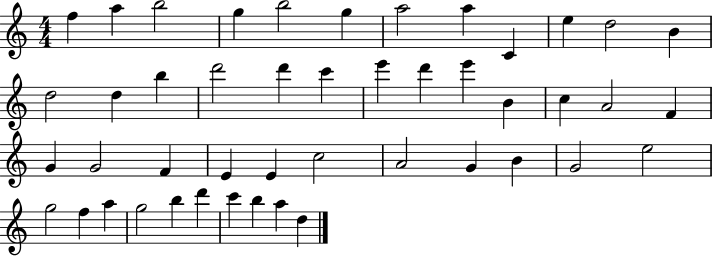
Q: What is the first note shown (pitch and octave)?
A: F5